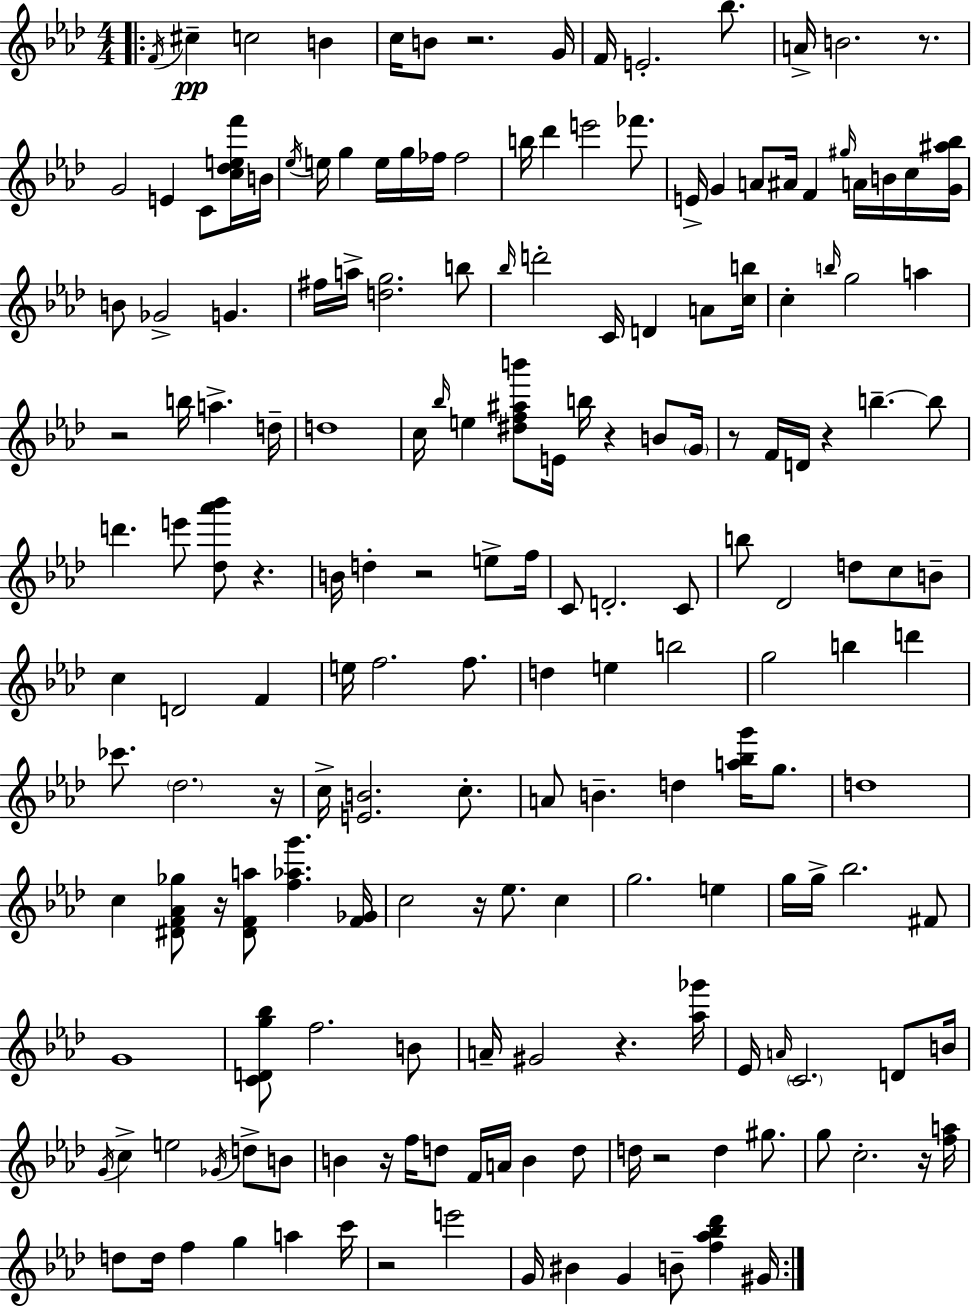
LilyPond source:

{
  \clef treble
  \numericTimeSignature
  \time 4/4
  \key aes \major
  \repeat volta 2 { \bar ".|:" \acciaccatura { f'16 }\pp cis''4-- c''2 b'4 | c''16 b'8 r2. g'16 | f'16 e'2.-. bes''8. | a'16-> b'2. r8. | \break g'2 e'4 c'8 <c'' des'' e'' f'''>16 b'16 | \acciaccatura { ees''16 } e''16 g''4 e''16 g''16 fes''16 fes''2 | b''16 des'''4 e'''2 fes'''8. | e'16-> g'4 a'8 ais'16 f'4 \grace { gis''16 } a'16 b'16 c''16 <g' ais'' bes''>16 | \break b'8 ges'2-> g'4. | fis''16 a''16-> <d'' g''>2. b''8 | \grace { bes''16 } d'''2-. c'16 d'4 a'8 <c'' b''>16 | c''4-. \grace { b''16 } g''2 a''4 | \break r2 b''16 a''4.-> d''16-- | d''1 | c''16 \grace { bes''16 } e''4 <dis'' f'' ais'' b'''>8 e'16 b''16 r4 b'8 \parenthesize g'16 | r8 f'16 d'16 r4 b''4.--~ b''8 | \break d'''4. e'''8 <des'' aes''' bes'''>8 r4. | b'16 d''4-. r2 e''8-> f''16 | c'8 d'2.-. c'8 | b''8 des'2 d''8 c''8 b'8-- | \break c''4 d'2 f'4 | e''16 f''2. f''8. | d''4 e''4 b''2 | g''2 b''4 d'''4 | \break ces'''8. \parenthesize des''2. r16 | c''16-> <e' b'>2. c''8.-. | a'8 b'4.-- d''4 <a'' bes'' g'''>16 g''8. | d''1 | \break c''4 <dis' f' aes' ges''>8 r16 <dis' f' a''>8 <f'' aes'' g'''>4. <f' ges'>16 | c''2 r16 ees''8. c''4 | g''2. e''4 | g''16 g''16-> bes''2. fis'8 | \break g'1 | <c' d' g'' bes''>8 f''2. b'8 | a'16-- gis'2 r4. <aes'' ges'''>16 | ees'16 \grace { a'16 } \parenthesize c'2. d'8 b'16 | \break \acciaccatura { g'16 } c''4-> e''2 \acciaccatura { ges'16 } d''8-> b'8 | b'4 r16 f''16 d''8 f'16 a'16 b'4 d''8 | d''16 r2 d''4 gis''8. | g''8 c''2.-. r16 <f'' a''>16 | \break d''8 d''16 f''4 g''4 a''4 c'''16 | r2 e'''2 | g'16 bis'4 g'4 b'8-- <f'' aes'' bes'' des'''>4 gis'16 | }
}